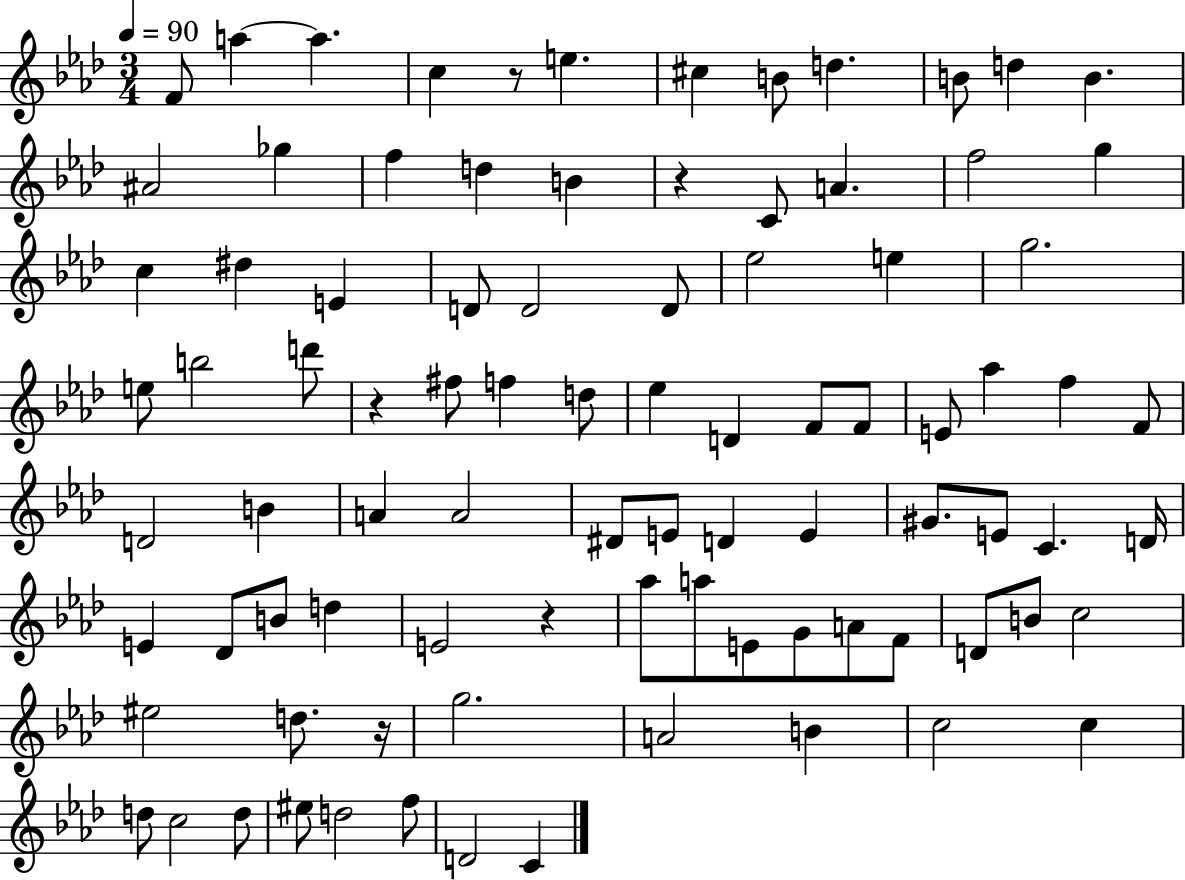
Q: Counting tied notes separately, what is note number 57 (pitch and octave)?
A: Db4